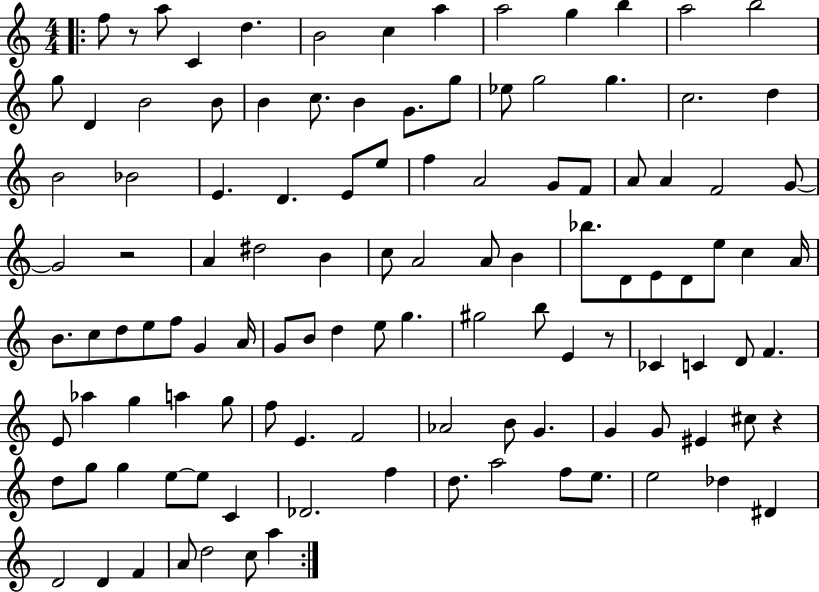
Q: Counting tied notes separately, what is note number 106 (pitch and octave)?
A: D4